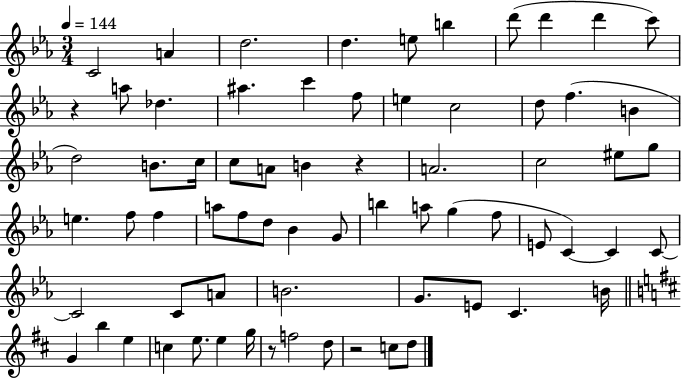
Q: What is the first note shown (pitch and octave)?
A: C4